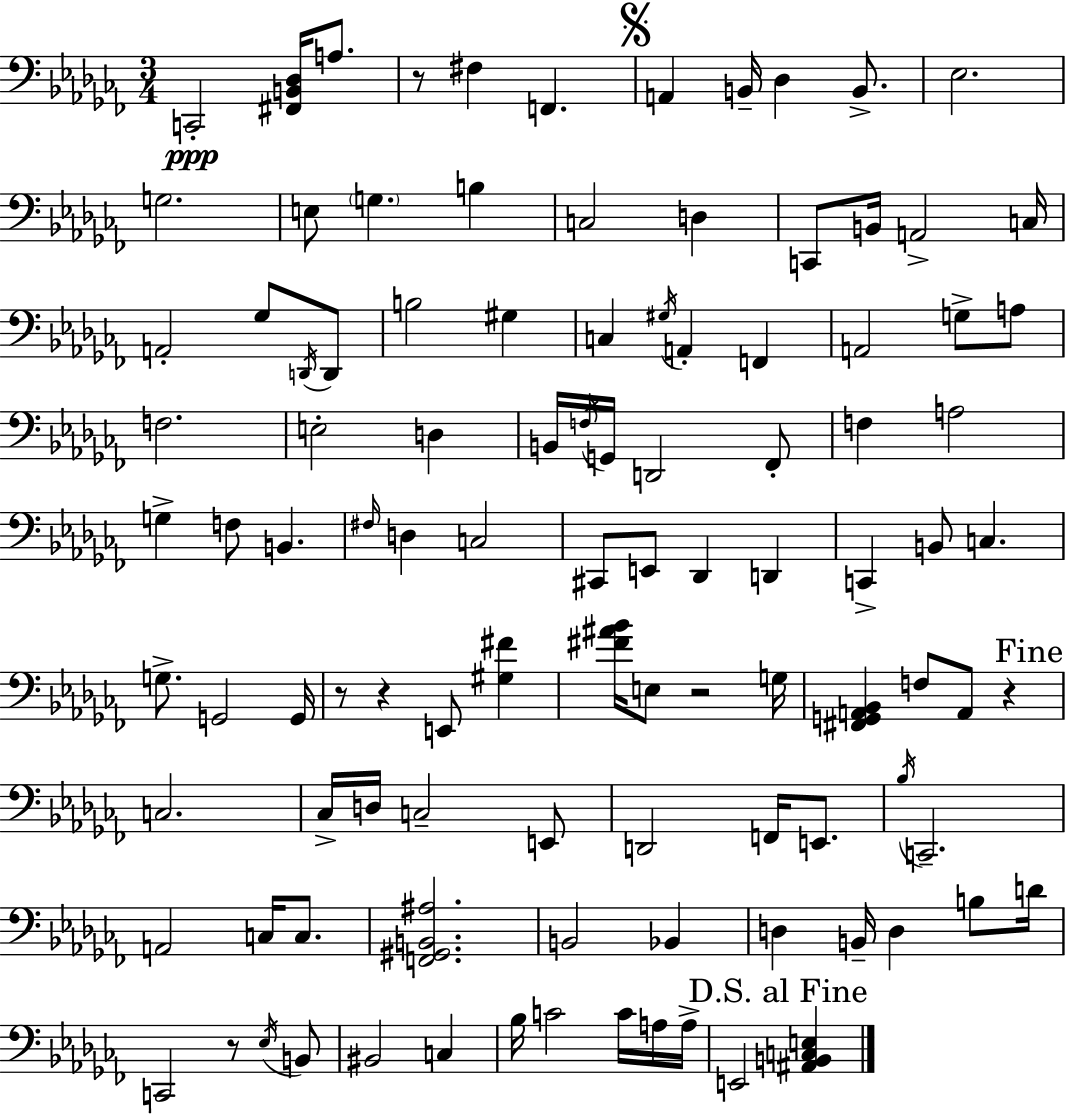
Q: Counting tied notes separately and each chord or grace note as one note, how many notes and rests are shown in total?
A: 106